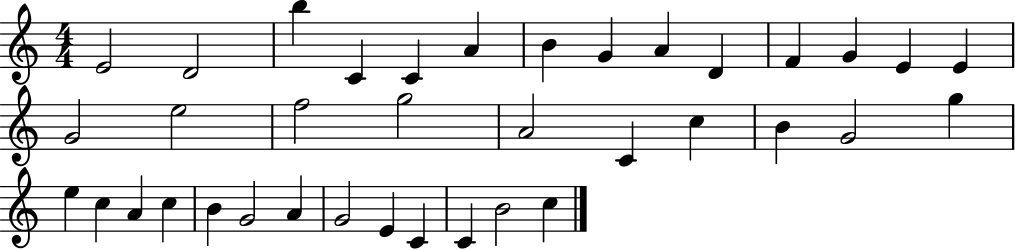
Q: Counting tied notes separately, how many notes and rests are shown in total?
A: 37